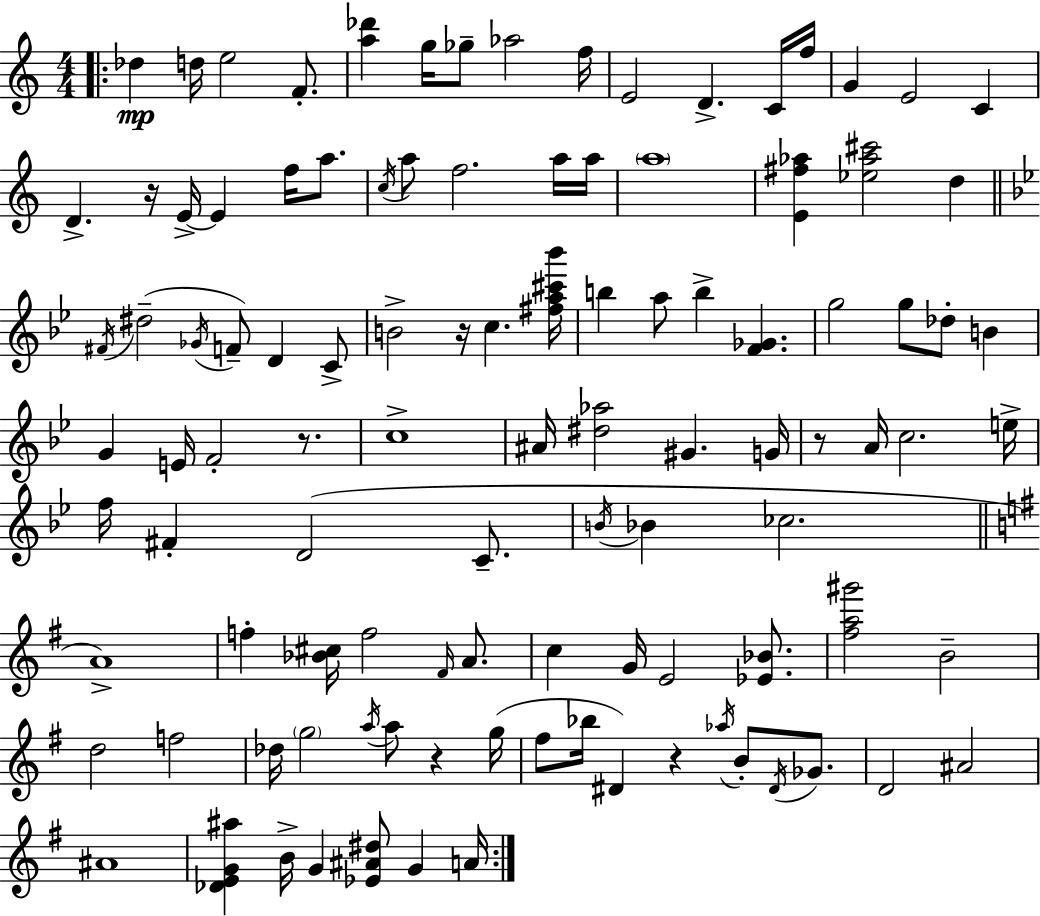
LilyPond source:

{
  \clef treble
  \numericTimeSignature
  \time 4/4
  \key a \minor
  \repeat volta 2 { \bar ".|:" des''4\mp d''16 e''2 f'8.-. | <a'' des'''>4 g''16 ges''8-- aes''2 f''16 | e'2 d'4.-> c'16 f''16 | g'4 e'2 c'4 | \break d'4.-> r16 e'16->~ e'4 f''16 a''8. | \acciaccatura { c''16 } a''8 f''2. a''16 a''16 | \parenthesize a''1 | <e' fis'' aes''>4 <ees'' aes'' cis'''>2 d''4 | \break \bar "||" \break \key bes \major \acciaccatura { fis'16 }( dis''2-- \acciaccatura { ges'16 } f'8--) d'4 c'8-> | b'2-> r16 c''4. <fis'' a'' cis''' bes'''>16 | b''4 a''8 b''4-> <f' ges'>4. | g''2 g''8 des''8-. b'4 | \break g'4 e'16 f'2-. r8. | c''1-> | ais'16 <dis'' aes''>2 gis'4. g'16 | r8 a'16 c''2. e''16-> | \break f''16 fis'4-. d'2( c'8.-- | \acciaccatura { b'16 } bes'4 ces''2. | \bar "||" \break \key e \minor a'1->) | f''4-. <bes' cis''>16 f''2 \grace { fis'16 } a'8. | c''4 g'16 e'2 <ees' bes'>8. | <fis'' a'' gis'''>2 b'2-- | \break d''2 f''2 | des''16 \parenthesize g''2 \acciaccatura { a''16 } a''8 r4 g''16( | fis''8 bes''16 dis'4) r4 \acciaccatura { aes''16 } b'8-. \acciaccatura { dis'16 } ges'8. | d'2 ais'2 | \break ais'1 | <des' e' g' ais''>4 b'16-> g'4 <ees' ais' dis''>8 g'4 a'16 | }
}